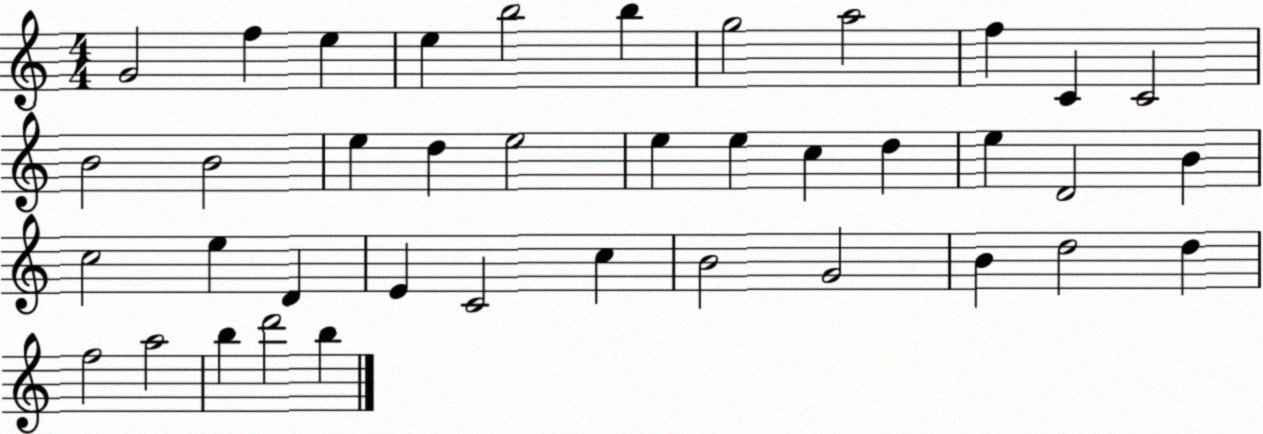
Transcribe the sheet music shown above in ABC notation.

X:1
T:
M:4/4
L:1/8
K:C
G4 f2 e2 | e2 b4 b2 | g4 a4 | f2 C2 C4 |
B4 B4 | e2 d2 e4 | e2 e2 c2 d2 | e2 D4 B2 |
c4 e2 D2 | E2 C4 c2 | B4 G4 | B2 d4 d2 |
f4 a4 | b2 d'4 b2 |]